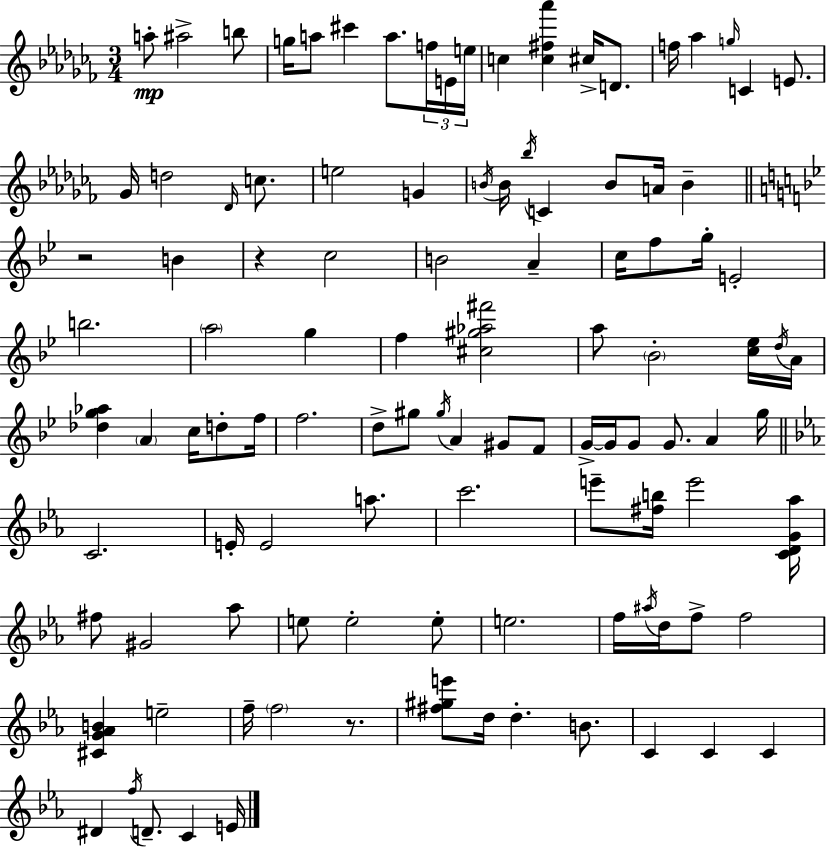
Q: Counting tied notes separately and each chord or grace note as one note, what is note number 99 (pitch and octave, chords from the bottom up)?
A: C4